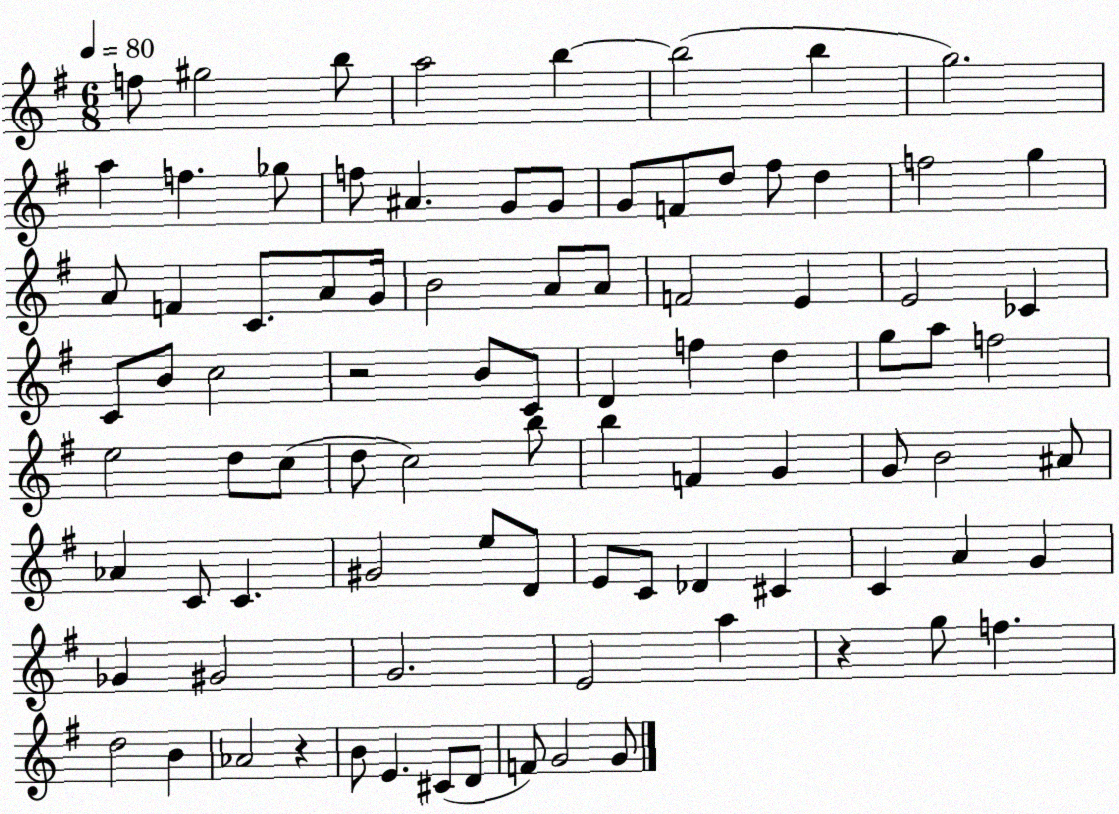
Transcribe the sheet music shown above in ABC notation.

X:1
T:
M:6/8
L:1/8
Q:1/4=80
K:G
=f ^g4 b | a4 b2- | (b4 b2 | g6) |
a2 =f3 _g | =f ^A3 G G | G =F d ^f d2 | =f4 g2 |
A =F2 C3/2 A G/2 | B4 A A | =F4 E2 | E4 _C2 |
C B c4 | z4 B C | D2 =f2 d2 | g a =f4 |
e4 d (c | d c4) b | b2 =F2 G2 | G B4 ^A |
_A2 C C3 | ^G4 e D | E C _D2 ^C2 | C2 A2 G2 |
_G2 ^G4 | G6 | E4 a2 | z2 g =f3 |
d4 B2 | _A4 z2 | B E3 (^C D | =F) G4 G |]